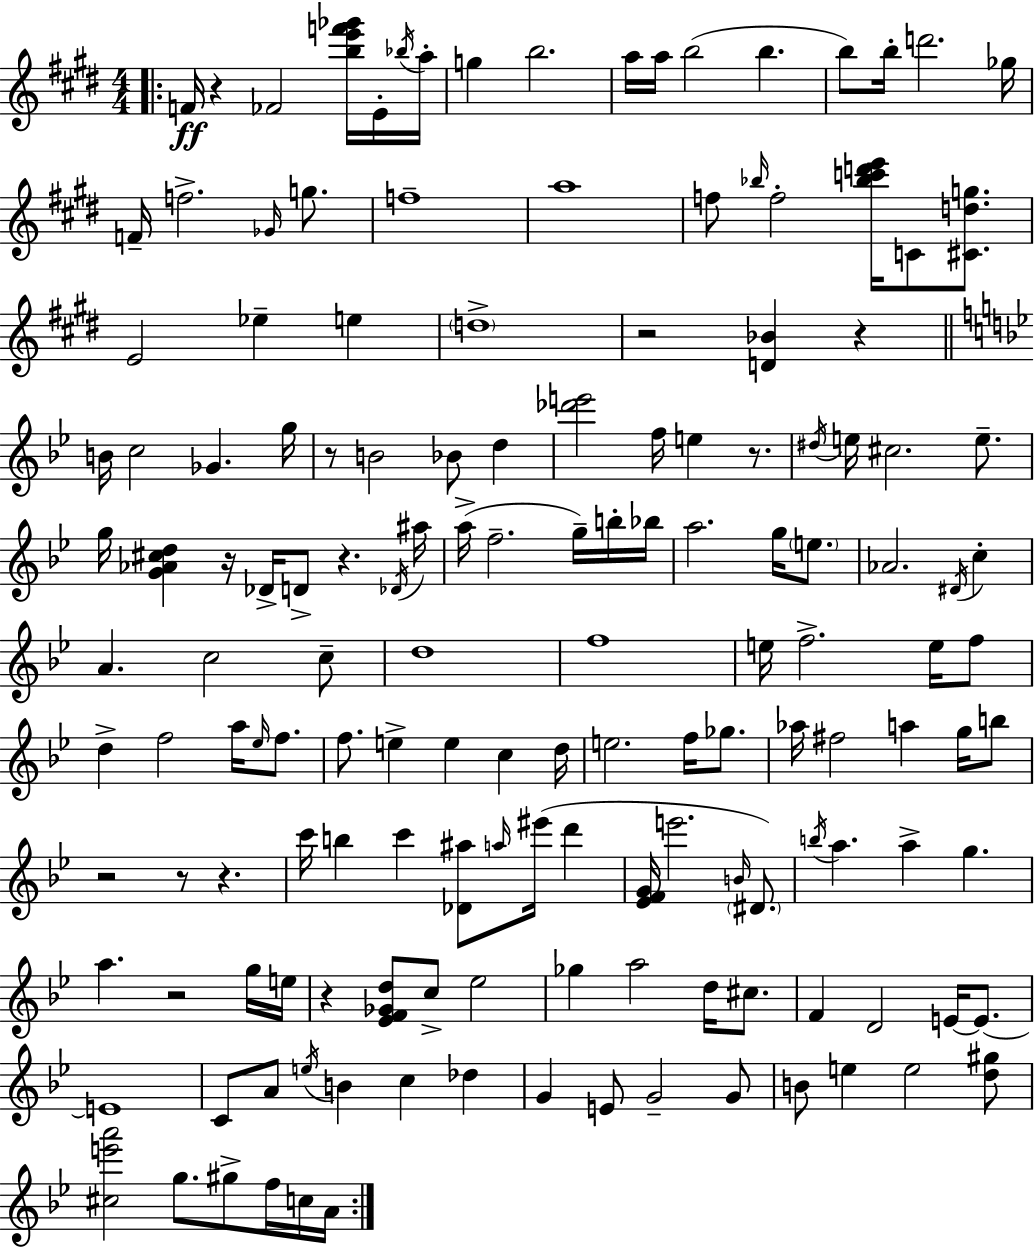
X:1
T:
M:4/4
L:1/8
K:E
|: !ff!=F/2 z2 _F4 [be'=f'_g']/2 .E/2 {/_b/2} .a/2 | =g2 b6 | a/2 a/2 (b4 b3 | b) .b/2 =d'6 _g/2 |
!tenuto!=F/2 !accent!=f6 {_G/2} =g3/2 | !tenuto!=f8 | a8 | =f {_b/2} .=f4 [_b=c'=d'e']/2 =C [^C=d=g]3/2 |
E4 !tenuto!_e2 =e2 | !accent!=d8 | z4 [=D_B]2 z2 ||
K:Bb
=B/2 c4 _G3 =g/2 | z =B4 _B d2 | [_d'=e']4 f/2 =e2 z3/2 | {/^d/2} =e/2 ^c6 !tenuto!=e3/2 |
g/2 [G_A^cd]2 z/2 !accent!_D/2 !accent!=D z3 {/_D/2} ^a/2 | (!accent!a/2 !tenuto!f6 !tenuto!g/2) .=b/2 _b/2 | a6 g/2 =e3/2 | _A6 {/^D/2} .c2 |
A3 c4 !tenuto!c | d8 | f8 | =e/2 !accent!f6 =e/2 f |
!accent!d2 f4 a/2 {e/2} f3/2 | f3/2 !accent!=e2 =e2 c2 d/2 | =e6 f/2 _g3/2 | _a/2 ^f4 =a2 g/2 =b |
z4 z z3 | c'/2 =b2 c'2 [_D^a] {=a/2} (^e'/2 =d'2 | [EFG]/2 =e'6 {=B/2} ^D3/2) | {/=b/2} a3 !accent!a2 g3 |
a3 z4 g/2 =e/2 | z2 [EF_Gd] !accent!c e4 | _g2 a4 d/2 ^c3/2 | F2 D4 =E/2- =E3/2- |
=E8 | C A {/=e/2} =B2 c2 _d2 | G2 =E !tenuto!G4 G | =B =e2 =e4 [d^g] |
[^c=e'a']4 g3/2 !accent!^g f/2 =c/2 A/2 :|